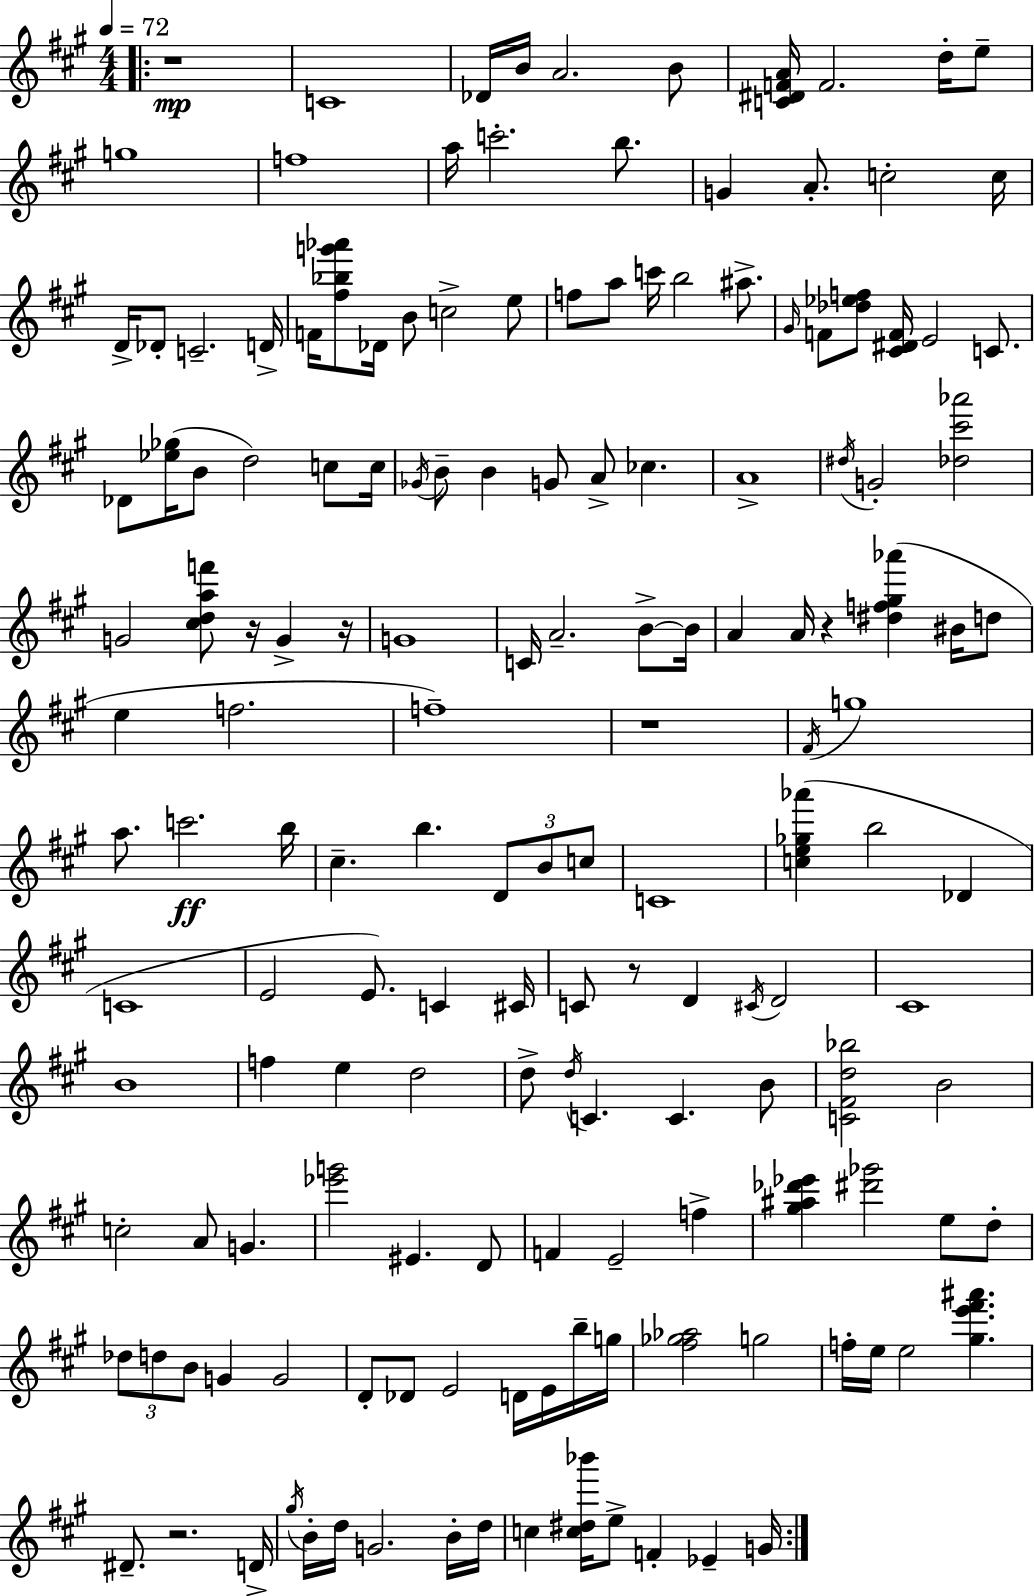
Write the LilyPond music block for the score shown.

{
  \clef treble
  \numericTimeSignature
  \time 4/4
  \key a \major
  \tempo 4 = 72
  \repeat volta 2 { \bar ".|:" r1\mp | c'1 | des'16 b'16 a'2. b'8 | <c' dis' f' a'>16 f'2. d''16-. e''8-- | \break g''1 | f''1 | a''16 c'''2.-. b''8. | g'4 a'8.-. c''2-. c''16 | \break d'16-> des'8-. c'2.-- d'16-> | f'16 <fis'' bes'' g''' aes'''>8 des'16 b'8 c''2-> e''8 | f''8 a''8 c'''16 b''2 ais''8.-> | \grace { gis'16 } f'8 <des'' ees'' f''>8 <cis' dis' f'>16 e'2 c'8. | \break des'8 <ees'' ges''>16( b'8 d''2) c''8 c''16 | \acciaccatura { ges'16 } b'8-- b'4 g'8 a'8-> ces''4. | a'1-> | \acciaccatura { dis''16 } g'2-. <des'' cis''' aes'''>2 | \break g'2 <cis'' d'' a'' f'''>8 r16 g'4-> r16 | g'1 | c'16 a'2.-- b'8->~ b'16 | a'4 a'16 r4 <dis'' f'' gis'' aes'''>4( bis'16 d''8 | \break e''4 f''2. | f''1--) | r1 | \acciaccatura { fis'16 } g''1 | \break a''8. c'''2.\ff b''16 | cis''4.-- b''4. \tuplet 3/2 { d'8 b'8 c''8 } | c'1 | <c'' e'' ges'' aes'''>4( b''2 des'4 | \break c'1 | e'2 e'8.) c'4 cis'16 | c'8 r8 d'4 \acciaccatura { cis'16 } d'2 | cis'1 | \break b'1 | f''4 e''4 d''2 | d''8-> \acciaccatura { d''16 } c'4. c'4. b'8 | <c' fis' d'' bes''>2 b'2 | \break c''2-. a'8 g'4. | <ees''' g'''>2 eis'4. d'8 | f'4 e'2-- f''4-> | <gis'' ais'' des''' ees'''>4 <dis''' ges'''>2 e''8 d''8-. | \break \tuplet 3/2 { des''8 d''8 b'8 } g'4 g'2 | d'8-. des'8 e'2 d'16 e'16 b''16-- g''16 | <fis'' ges'' aes''>2 g''2 | f''16-. e''16 e''2 <gis'' e''' fis''' ais'''>4. | \break dis'8.-- r2. d'16-> | \acciaccatura { gis''16 } b'16-. d''16 g'2. b'16-. d''16 | c''4 <c'' dis'' bes'''>16 e''8-> f'4-. ees'4-- g'16 | }
}